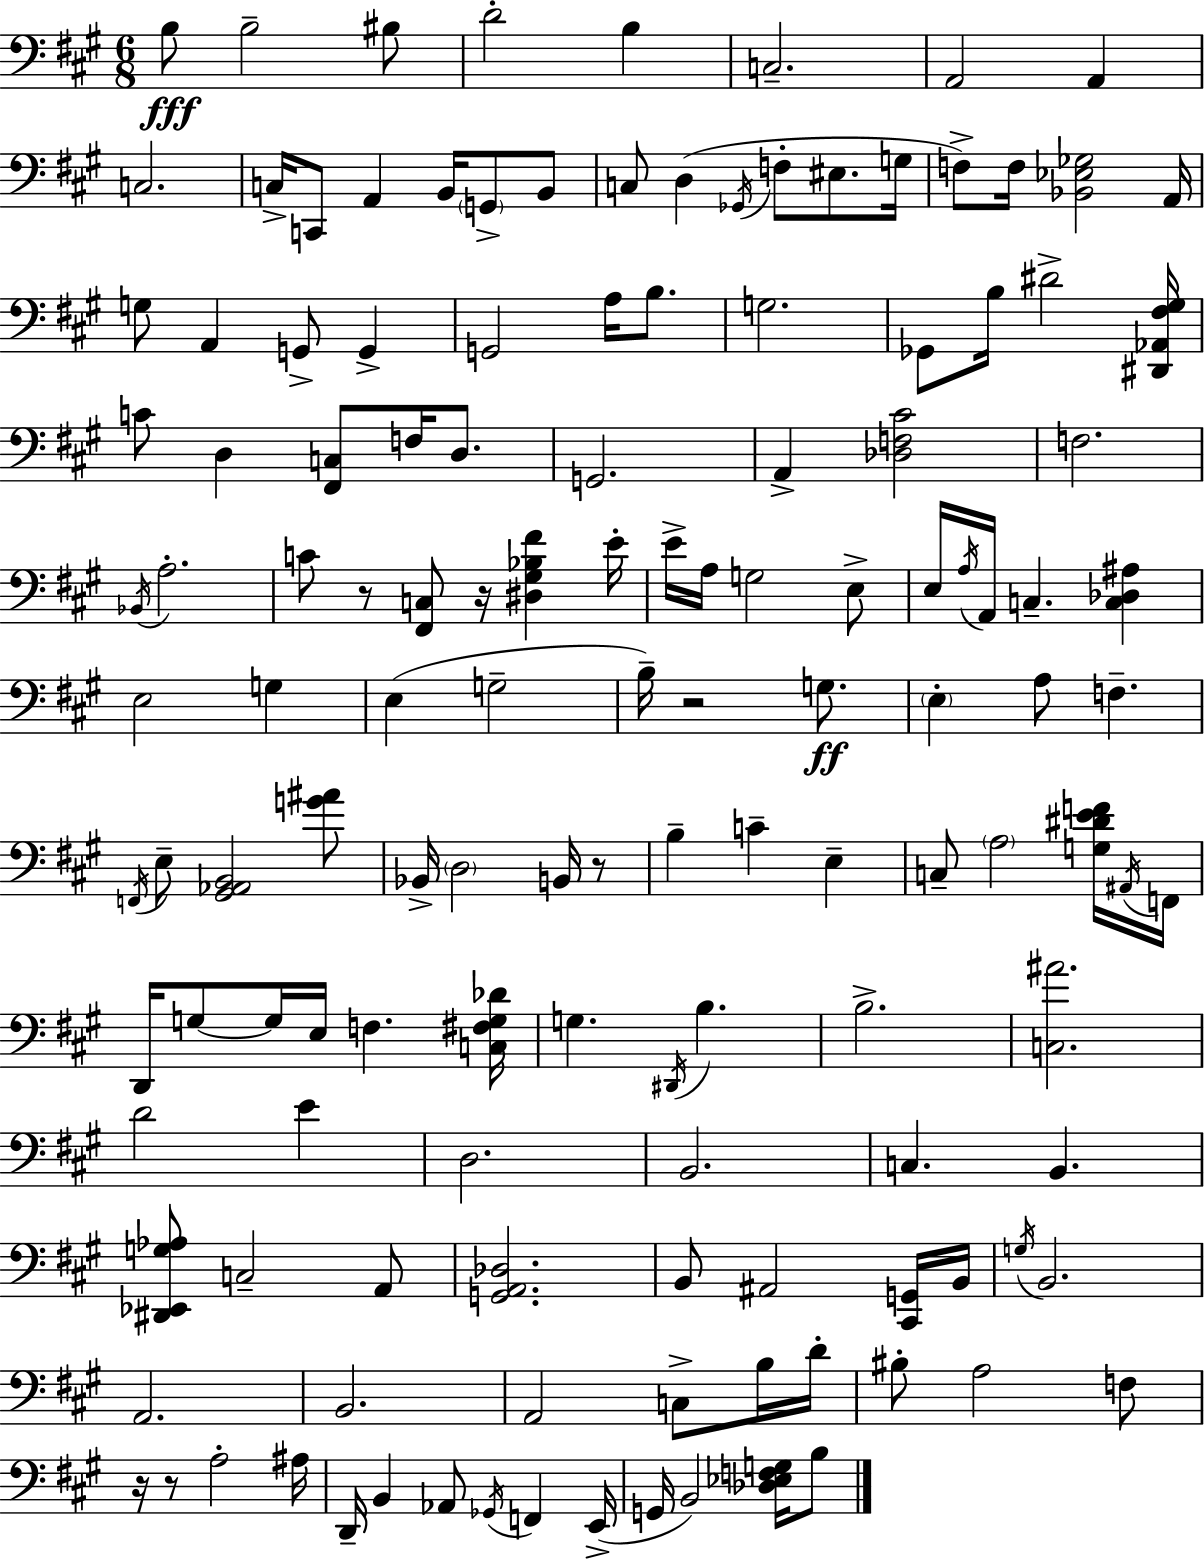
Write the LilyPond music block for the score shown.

{
  \clef bass
  \numericTimeSignature
  \time 6/8
  \key a \major
  b8\fff b2-- bis8 | d'2-. b4 | c2.-- | a,2 a,4 | \break c2. | c16-> c,8 a,4 b,16 \parenthesize g,8-> b,8 | c8 d4( \acciaccatura { ges,16 } f8-. eis8. g16 | f8->) f16 <bes, ees ges>2 a,16 | \break g8 a,4 g,8-> g,4-> | g,2 a16 b8. | g2. | ges,8 b16 dis'2-> <dis, aes, fis gis>16 | \break c'8 d4 <fis, c>8 f16 d8. | g,2. | a,4-> <des f cis'>2 | f2. | \break \acciaccatura { bes,16 } a2.-. | c'8 r8 <fis, c>8 r16 <dis gis bes fis'>4 e'16-. | e'16-> a16 g2 e8-> | e16 \acciaccatura { a16 } a,16 c4.-- <c des ais>4 | \break e2 g4 | e4( g2-- | b16--) r2 g8.\ff | \parenthesize e4-. a8 f4.-- | \break \acciaccatura { f,16 } e8-- <gis, aes, b,>2 <g' ais'>8 | bes,16-> \parenthesize d2 b,16 r8 | b4-- c'4-- e4-- | c8-- \parenthesize a2 <g dis' e' f'>16 \acciaccatura { ais,16 } f,16 | \break d,16 g8~ g16 e16 f4. <c fis g des'>16 | g4. \acciaccatura { dis,16 } b4. | b2.-> | <c ais'>2. | \break d'2 e'4 | d2. | b,2. | c4. b,4. | \break <dis, ees, g aes>8 c2-- a,8 | <g, a, des>2. | b,8 ais,2 <cis, g,>16 b,16 | \acciaccatura { g16 } b,2. | \break a,2. | b,2. | a,2 c8-> b16 d'16-. | bis8-. a2 f8 | \break r16 r8 a2-. ais16 | d,16-- b,4 aes,8 \acciaccatura { ges,16 } f,4 e,16->( | g,16 b,2) <des ees f g>16 b8 | \bar "|."
}